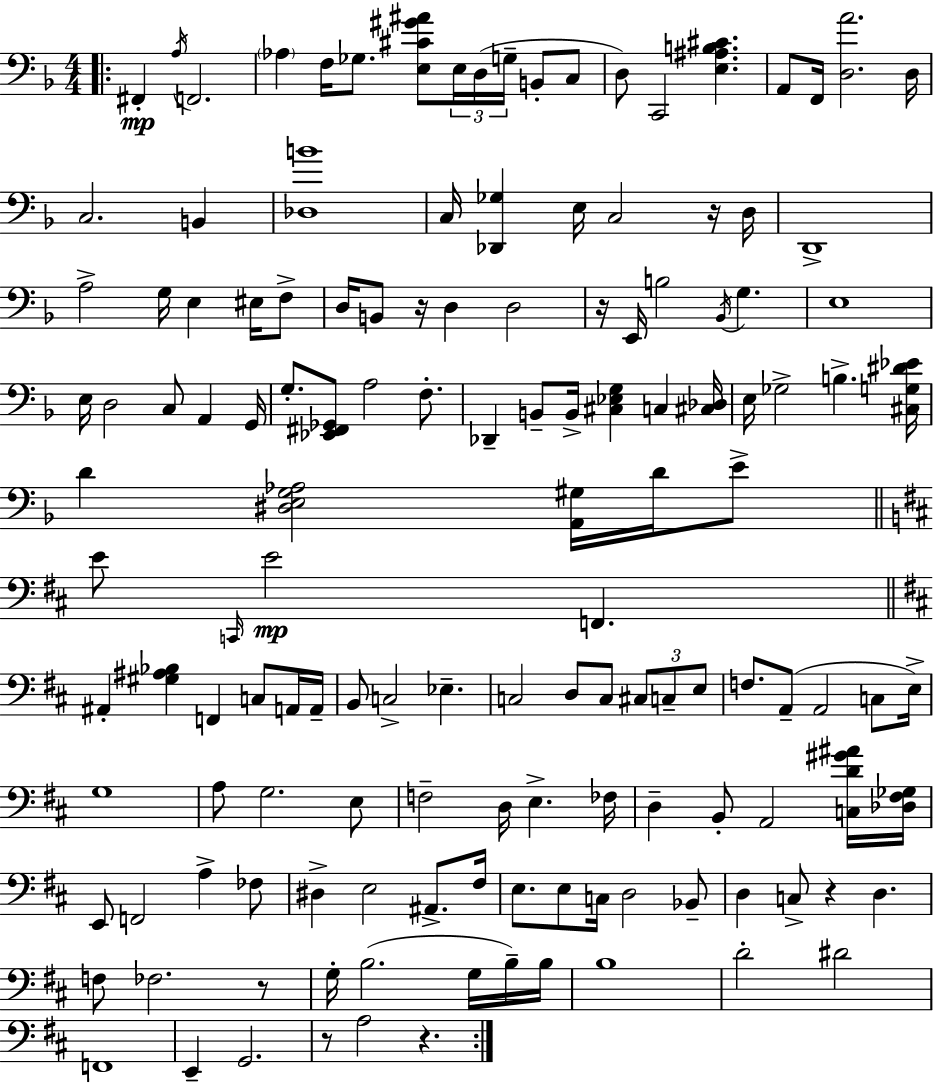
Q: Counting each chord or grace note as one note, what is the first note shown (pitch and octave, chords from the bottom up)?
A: F#2